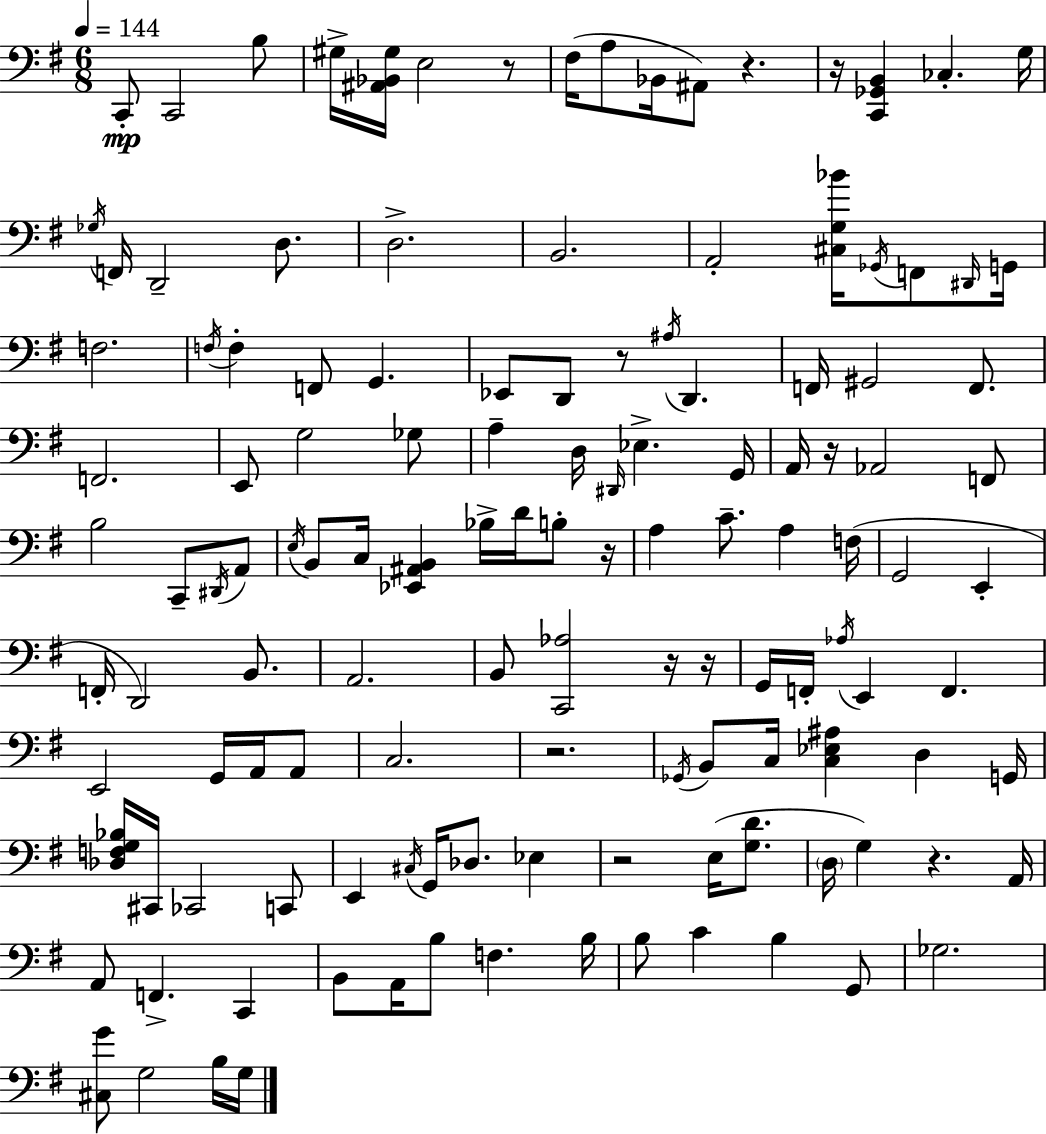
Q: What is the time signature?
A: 6/8